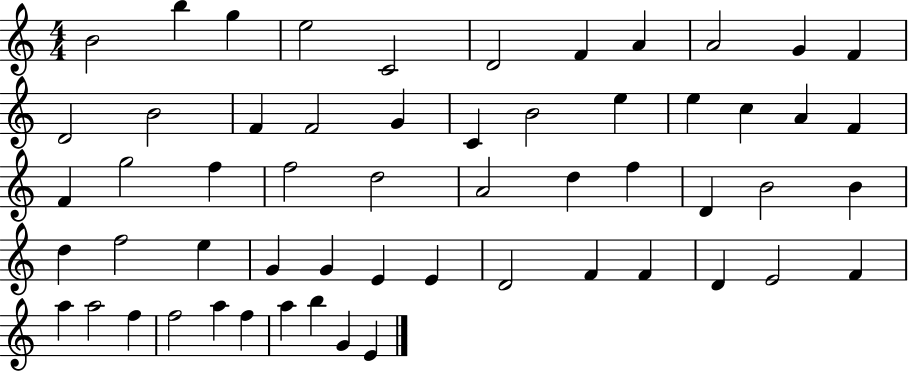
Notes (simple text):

B4/h B5/q G5/q E5/h C4/h D4/h F4/q A4/q A4/h G4/q F4/q D4/h B4/h F4/q F4/h G4/q C4/q B4/h E5/q E5/q C5/q A4/q F4/q F4/q G5/h F5/q F5/h D5/h A4/h D5/q F5/q D4/q B4/h B4/q D5/q F5/h E5/q G4/q G4/q E4/q E4/q D4/h F4/q F4/q D4/q E4/h F4/q A5/q A5/h F5/q F5/h A5/q F5/q A5/q B5/q G4/q E4/q